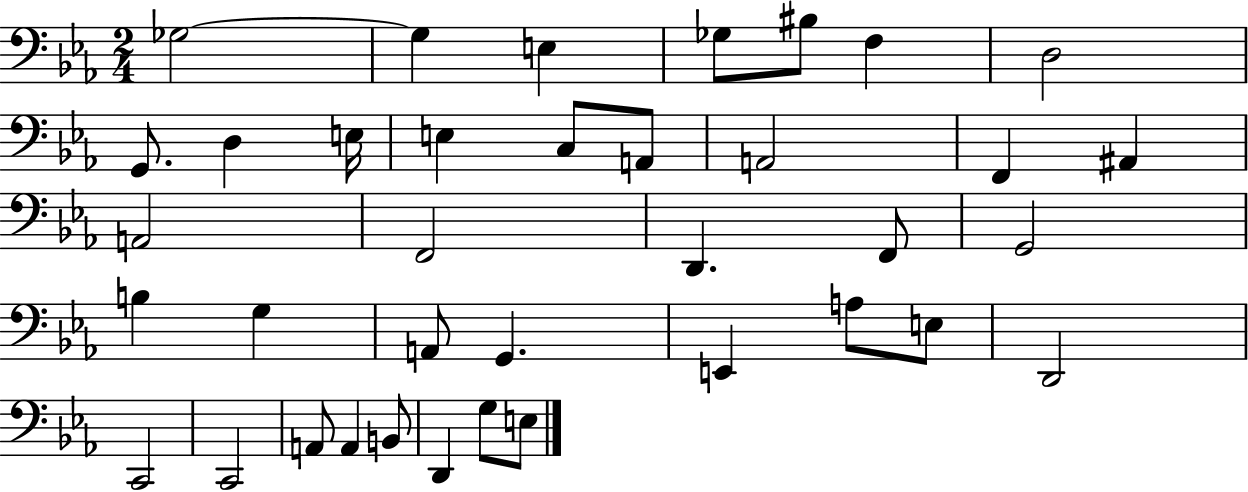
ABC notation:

X:1
T:
M:2/4
L:1/8
K:Eb clef=bass
_G,4- | _G,2 =E,2 | _G, ^B, F,2 | D,4 |
G,,3/2 D,2 =E,/2 | =E,2 C, =A,, | =A,,4 | F,,2 ^A,,2 |
=A,,4 | F,,4 | D,,3 F,, | G,,4 |
=B,2 G,2 | =A,, G,,3 | =E,,2 =A, =E, | D,,4 |
C,,4 | C,,4 | =A,, =A,,2 =B,, | D,,2 G, =E, |]